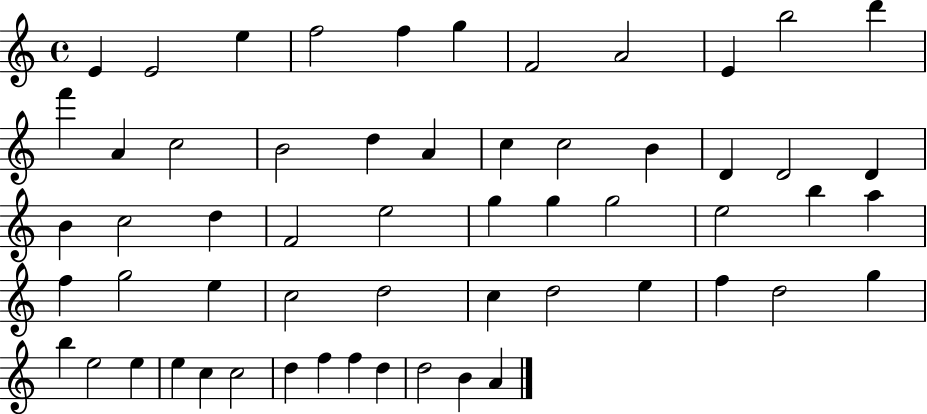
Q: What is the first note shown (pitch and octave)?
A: E4